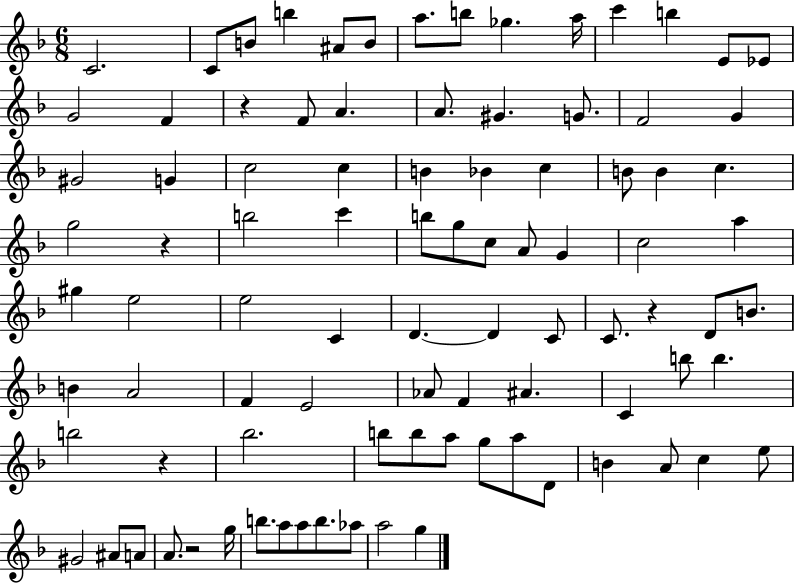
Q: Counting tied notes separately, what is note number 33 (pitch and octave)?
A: C5